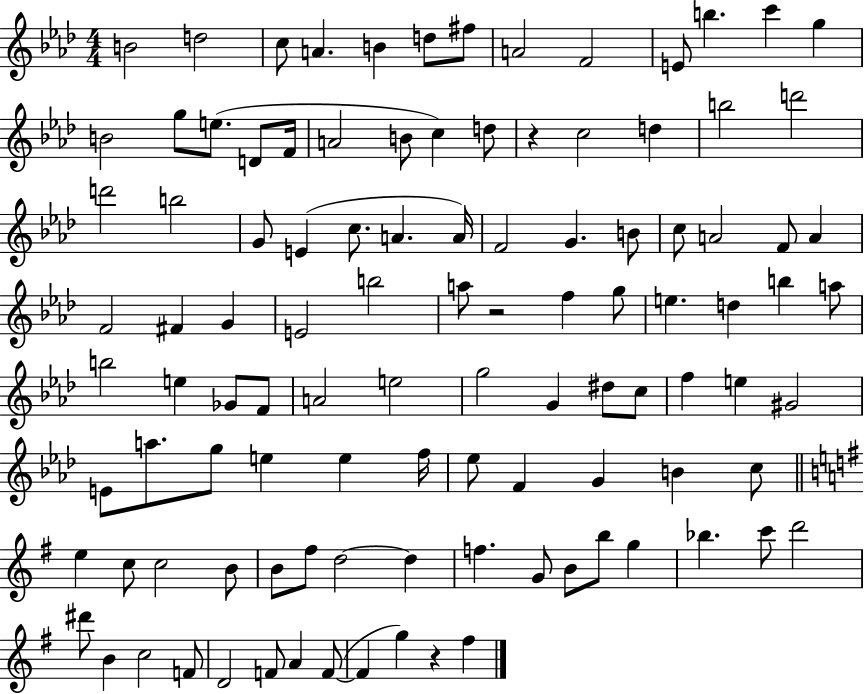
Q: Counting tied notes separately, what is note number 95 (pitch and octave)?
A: C5